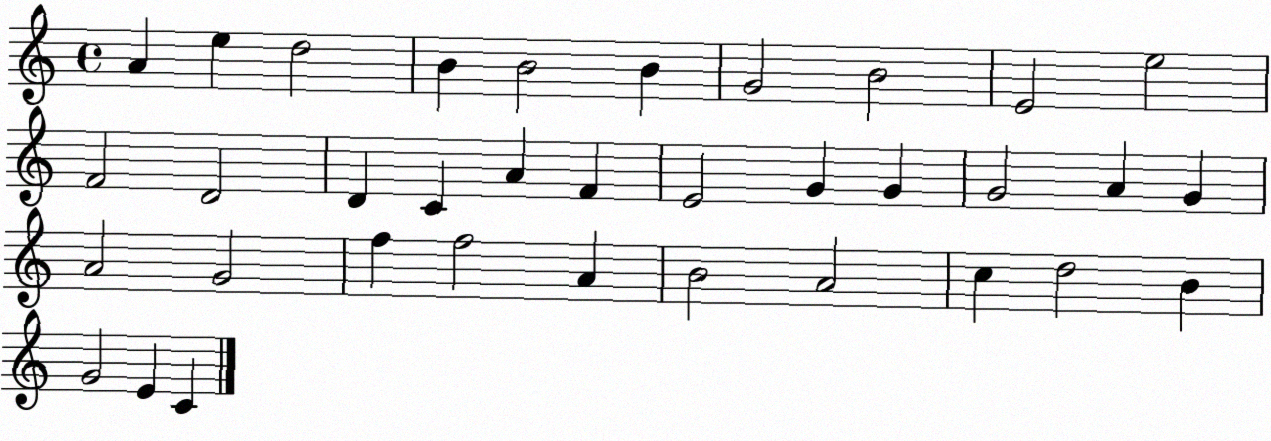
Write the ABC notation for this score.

X:1
T:
M:C
L:1/8
K:C
A2 e2 d4 | B2 B4 B2 | G4 B4 | E4 e4 |
F4 D4 | D2 C2 A2 F2 | E4 G2 G2 | G4 A2 G2 |
A4 G4 | f2 f4 A2 | B4 A4 | c2 d4 B2 |
G4 E2 C2 |]